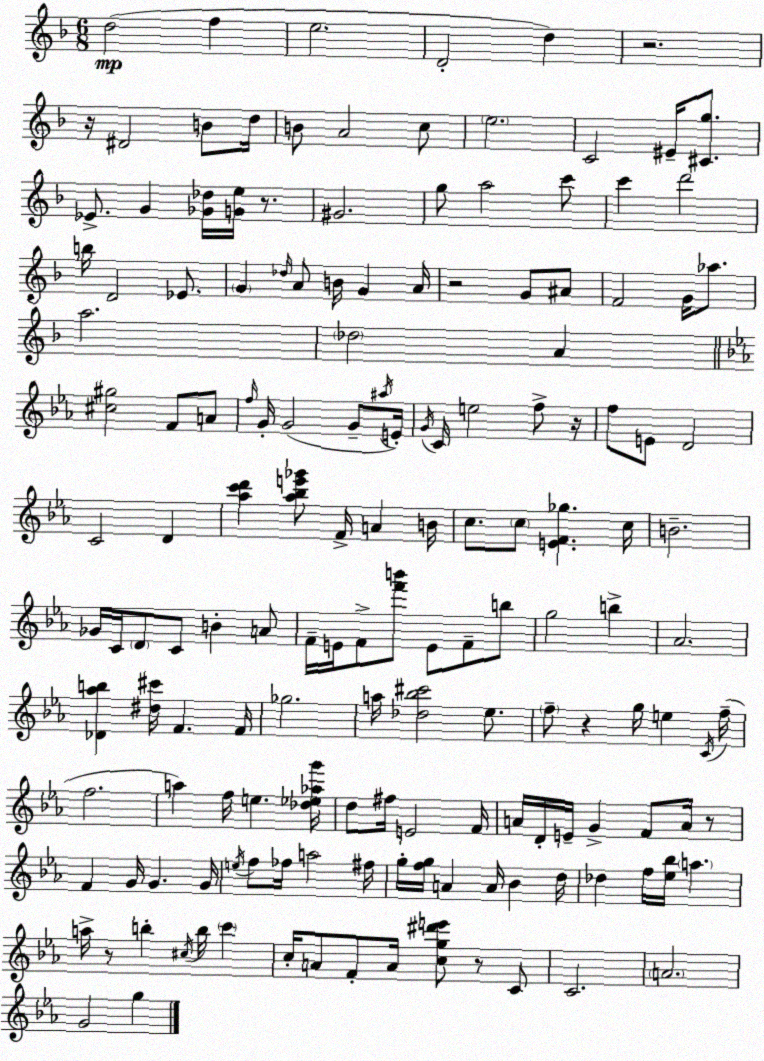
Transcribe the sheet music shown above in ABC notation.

X:1
T:
M:6/8
L:1/8
K:F
(!mp!d4 f2 | e6 | .D4 d2) | z6 |
z/2 ^D4 =B =d/2 | =B A4 c | e6 | C4 !tenuto!^E/2 [^Cg]3/2 |
!accent!_E3/2 G2 [_G_d]/2 [=G=e]/2 z3/2 | ^G6 | g a4 c' | c'2 d'4 |
=b/2 D4 _E3/2 | G2 {_d/2} A =B/2 G2 A/2 | z4 G ^A | F4 G/2 _a3/2 |
a6 | _d4 A2 ||
K:Cm
[^c^g]4 F =A | {f/2} .G/2 (G4 !tenuto!G {/^a/2} .=E/2) | {/G/2} C/2 =e4 !accent!f z/2 | f =E D4 |
C4 D2 | [ac'd']2 [ab=e'_g'] !accent!F/2 =A2 =B/2 | c3/2 c [=EF_g]3 c/2 | !tenuto!=B6 |
_G/2 C/2 D C .=B2 =A | !tenuto!F/2 =E/2 !accent!F [f'=b'] =E !tenuto!F =b | g4 !accent!=b2 | A6 |
[_Da=b]2 [^d^c']/2 F3 F/2 | _g6 | =a/2 [_db^c']4 e3/2 | !tenuto!f z2 g/2 =e2 {/C/2} (!tenuto!f/2 |
f6 | =a2) f/2 =e3 [_d_e_ag']/2 | d ^f/2 =E4 =F/2 | =A/2 .D/2 !tenuto!=E/2 !accent!G2 F =A/2 z |
F2 G/2 G3 G/2 | {/=e/2} f _f/2 =a4 ^f/2 | .g/2 [fg]/2 =A2 =A/2 B2 d/2 | _d2 f/2 [eb]/2 =a3 |
!accent!=a/2 z .=b2 {/^c/2} =b/2 =c'2 | .c/2 =A .F =A/2 [cg^d'=e'] z C | C6 | =A6 |
G4 g2 |]